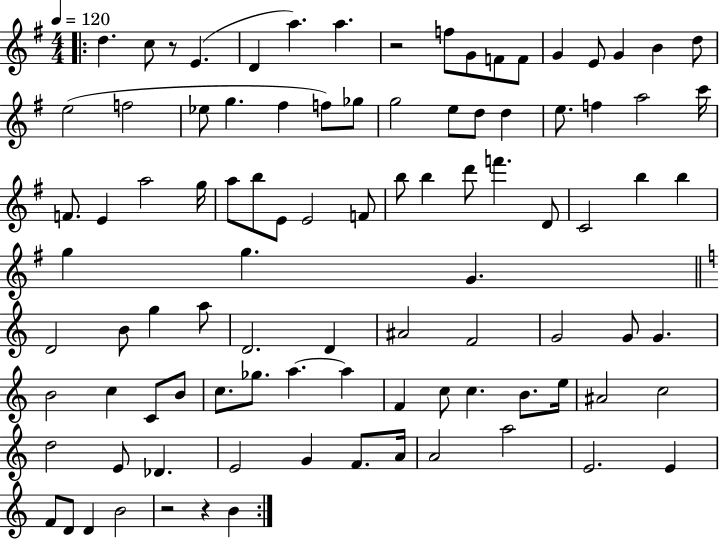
{
  \clef treble
  \numericTimeSignature
  \time 4/4
  \key g \major
  \tempo 4 = 120
  \repeat volta 2 { \bar ".|:" d''4. c''8 r8 e'4.( | d'4 a''4.) a''4. | r2 f''8 g'8 f'8 f'8 | g'4 e'8 g'4 b'4 d''8 | \break e''2( f''2 | ees''8 g''4. fis''4 f''8) ges''8 | g''2 e''8 d''8 d''4 | e''8. f''4 a''2 c'''16 | \break f'8. e'4 a''2 g''16 | a''8 b''8 e'8 e'2 f'8 | b''8 b''4 d'''8 f'''4. d'8 | c'2 b''4 b''4 | \break g''4 g''4. g'4. | \bar "||" \break \key a \minor d'2 b'8 g''4 a''8 | d'2. d'4 | ais'2 f'2 | g'2 g'8 g'4. | \break b'2 c''4 c'8 b'8 | c''8. ges''8. a''4.~ a''4 | f'4 c''8 c''4. b'8. e''16 | ais'2 c''2 | \break d''2 e'8 des'4. | e'2 g'4 f'8. a'16 | a'2 a''2 | e'2. e'4 | \break f'8 d'8 d'4 b'2 | r2 r4 b'4 | }
}